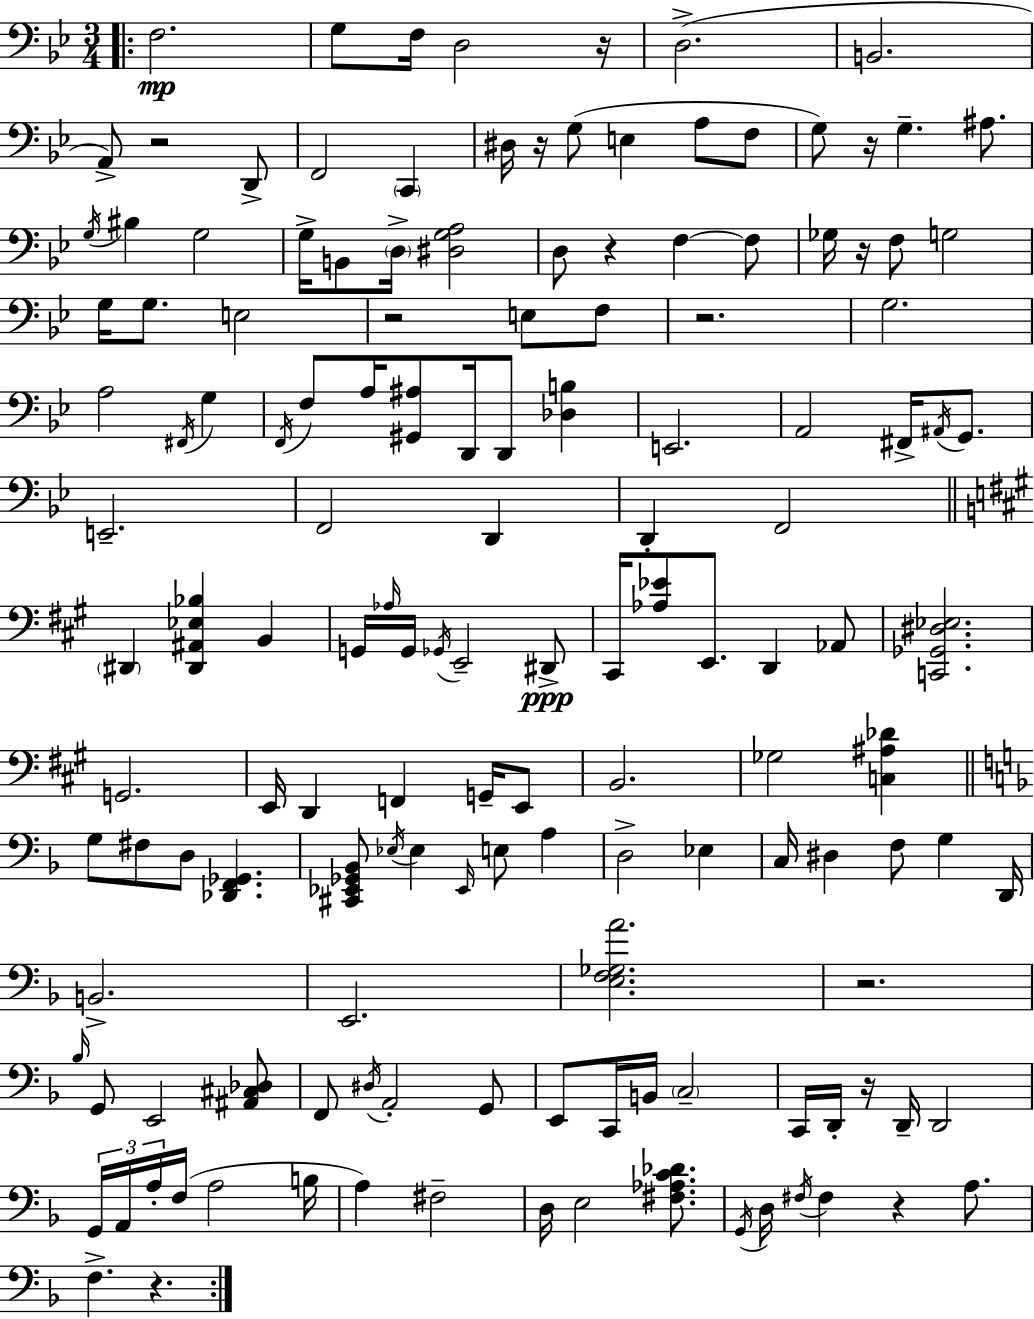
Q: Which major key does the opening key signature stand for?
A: Bb major